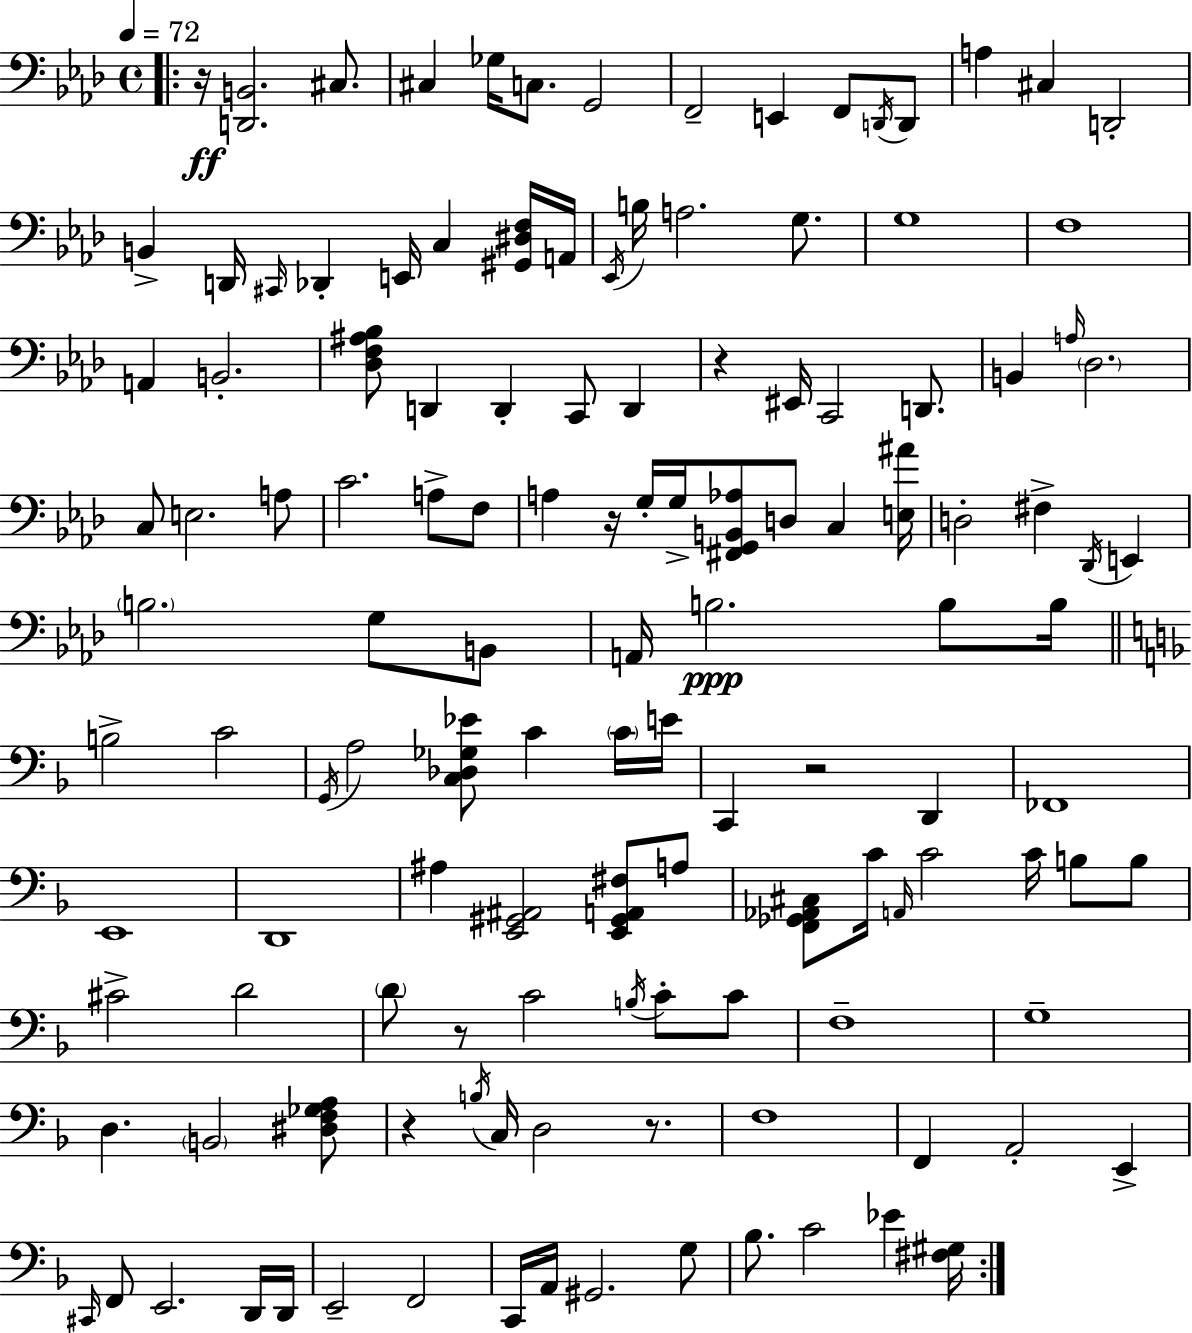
R/s [D2,B2]/h. C#3/e. C#3/q Gb3/s C3/e. G2/h F2/h E2/q F2/e {D2/s} D2/e A3/q C#3/q D2/h B2/q D2/s {C#2/s} Db2/q E2/s C3/q [G#2,D#3,F3]/s A2/s {Eb2/s} B3/s A3/h. G3/e. G3/w F3/w A2/q B2/h. [Db3,F3,A#3,Bb3]/e D2/q D2/q C2/e D2/q R/q E#2/s C2/h D2/e. B2/q {A3/s} Db3/h. C3/e E3/h. A3/e C4/h. A3/e F3/e A3/q R/s G3/s G3/s [F#2,G2,B2,Ab3]/e D3/e C3/q [E3,A#4]/s D3/h F#3/q {Db2/s} E2/q B3/h. G3/e B2/e A2/s B3/h. B3/e B3/s B3/h C4/h {G2/s} A3/h [C3,Db3,Gb3,Eb4]/e C4/q C4/s E4/s C2/q R/h D2/q Fb2/w E2/w D2/w A#3/q [E2,G#2,A#2]/h [E2,G#2,A2,F#3]/e A3/e [F2,Gb2,Ab2,C#3]/e C4/s {A2/s} C4/h C4/s B3/e B3/e C#4/h D4/h D4/e R/e C4/h {B3/s} C4/e C4/e F3/w G3/w D3/q. B2/h [D#3,F3,Gb3,A3]/e R/q {B3/s} C3/s D3/h R/e. F3/w F2/q A2/h E2/q {C#2/s} F2/e E2/h. D2/s D2/s E2/h F2/h C2/s A2/s G#2/h. G3/e Bb3/e. C4/h Eb4/q [F#3,G#3]/s